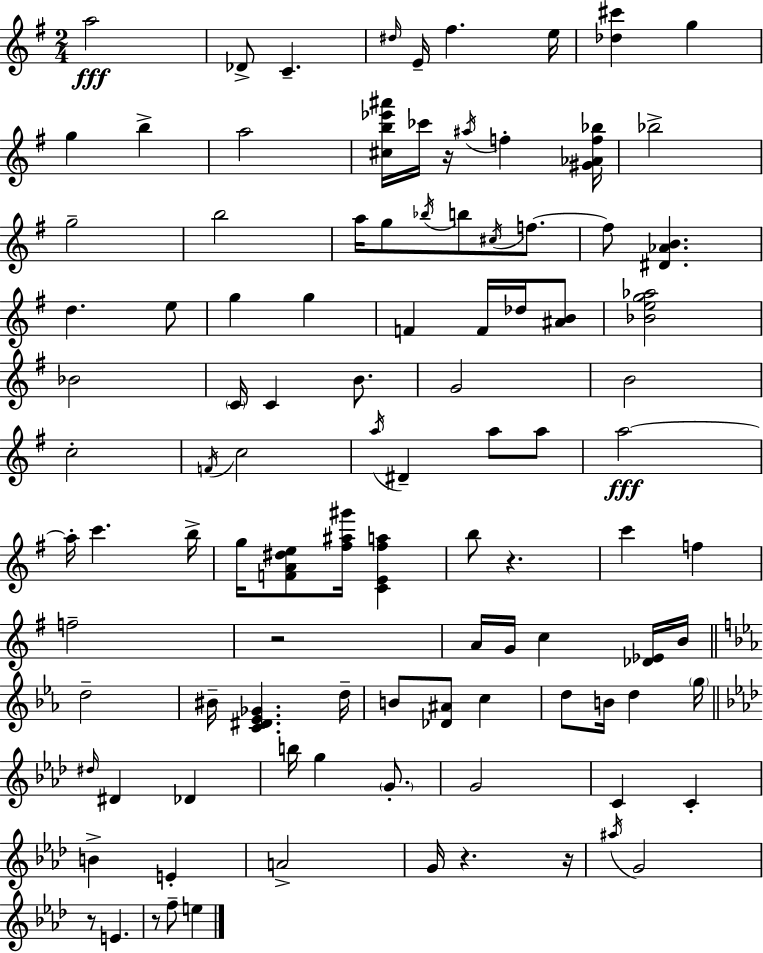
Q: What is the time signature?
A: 2/4